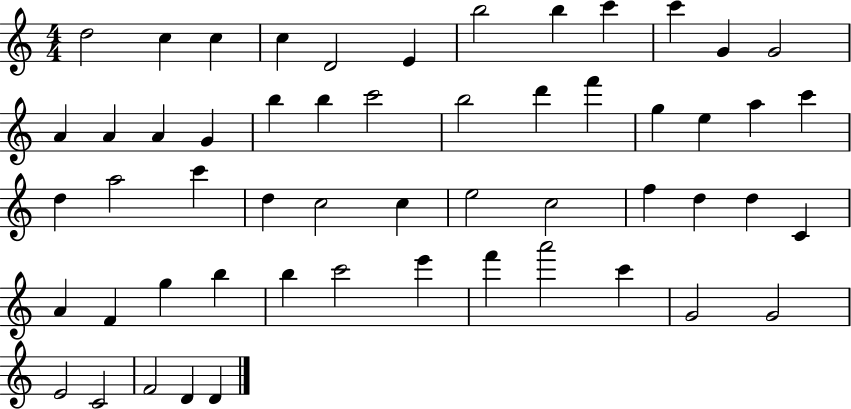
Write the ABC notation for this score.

X:1
T:
M:4/4
L:1/8
K:C
d4 c2 c2 | c2 D4 E2 | b4 b2 c'2 | c'2 G2 G4 |
A2 A2 A2 G2 | b2 b2 c'4 | b4 d'2 f'2 | g2 e2 a2 c'2 |
d2 a4 c'2 | d2 c4 c2 | e4 c4 | f2 d2 d2 C2 |
A2 F2 g2 b2 | b2 c'4 e'2 | f'2 a'4 c'2 | G4 G4 |
E4 C4 | F4 D2 D2 |]